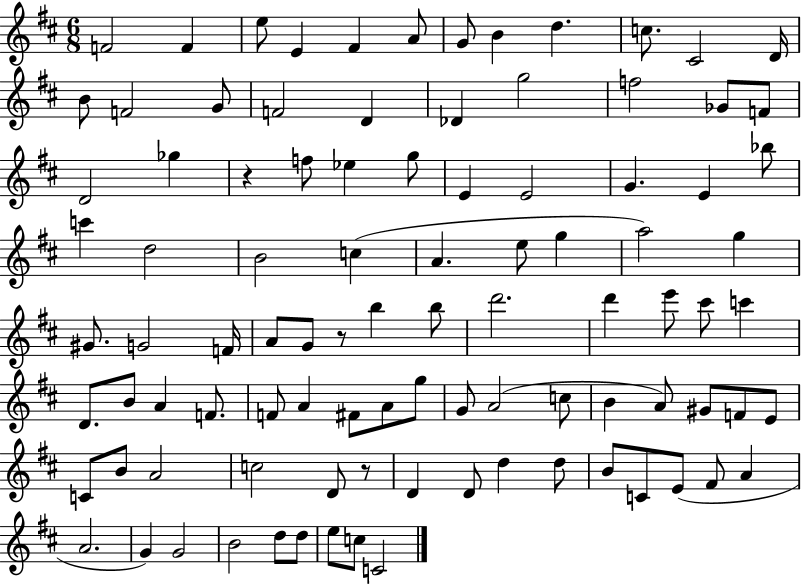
F4/h F4/q E5/e E4/q F#4/q A4/e G4/e B4/q D5/q. C5/e. C#4/h D4/s B4/e F4/h G4/e F4/h D4/q Db4/q G5/h F5/h Gb4/e F4/e D4/h Gb5/q R/q F5/e Eb5/q G5/e E4/q E4/h G4/q. E4/q Bb5/e C6/q D5/h B4/h C5/q A4/q. E5/e G5/q A5/h G5/q G#4/e. G4/h F4/s A4/e G4/e R/e B5/q B5/e D6/h. D6/q E6/e C#6/e C6/q D4/e. B4/e A4/q F4/e. F4/e A4/q F#4/e A4/e G5/e G4/e A4/h C5/e B4/q A4/e G#4/e F4/e E4/e C4/e B4/e A4/h C5/h D4/e R/e D4/q D4/e D5/q D5/e B4/e C4/e E4/e F#4/e A4/q A4/h. G4/q G4/h B4/h D5/e D5/e E5/e C5/e C4/h